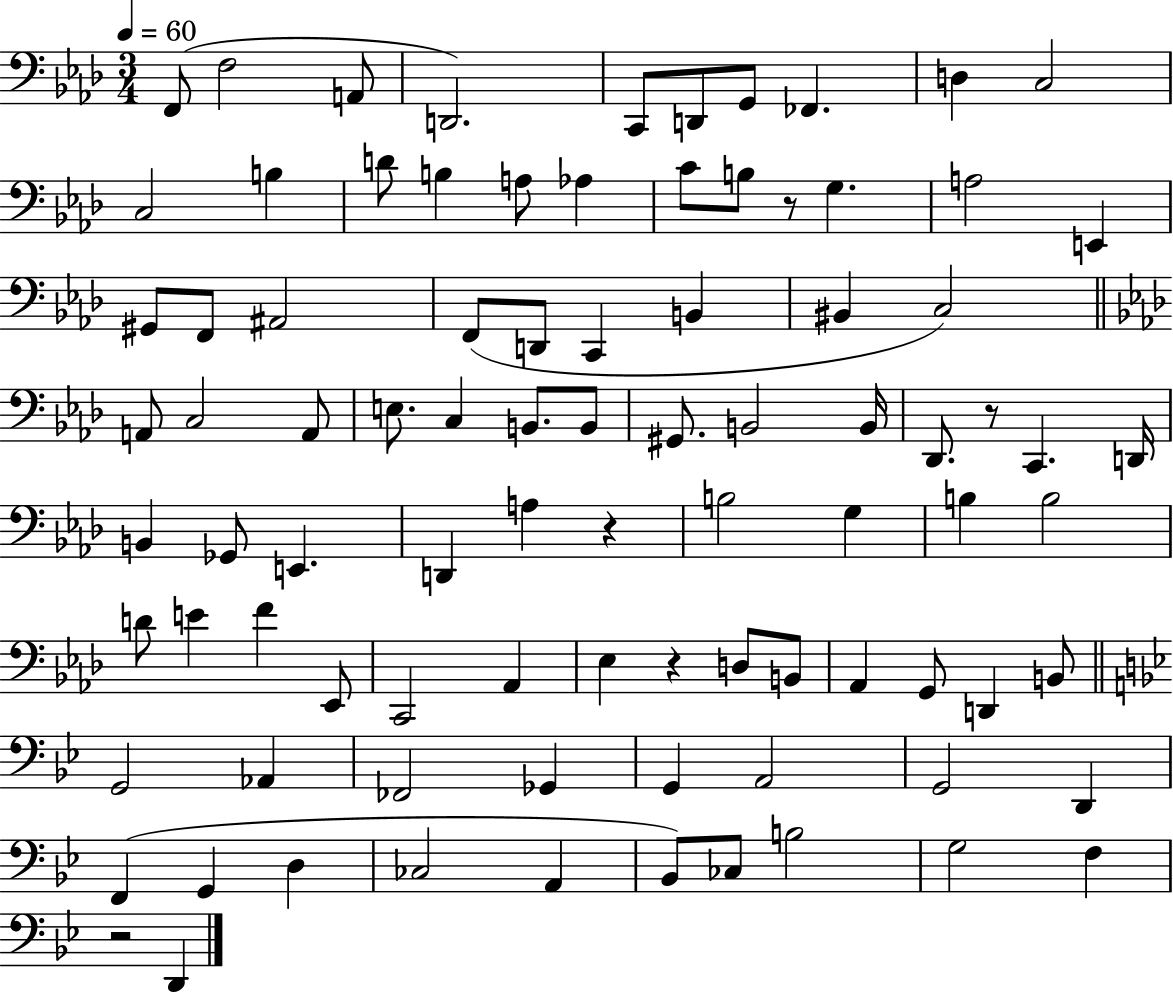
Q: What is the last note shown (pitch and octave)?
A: D2